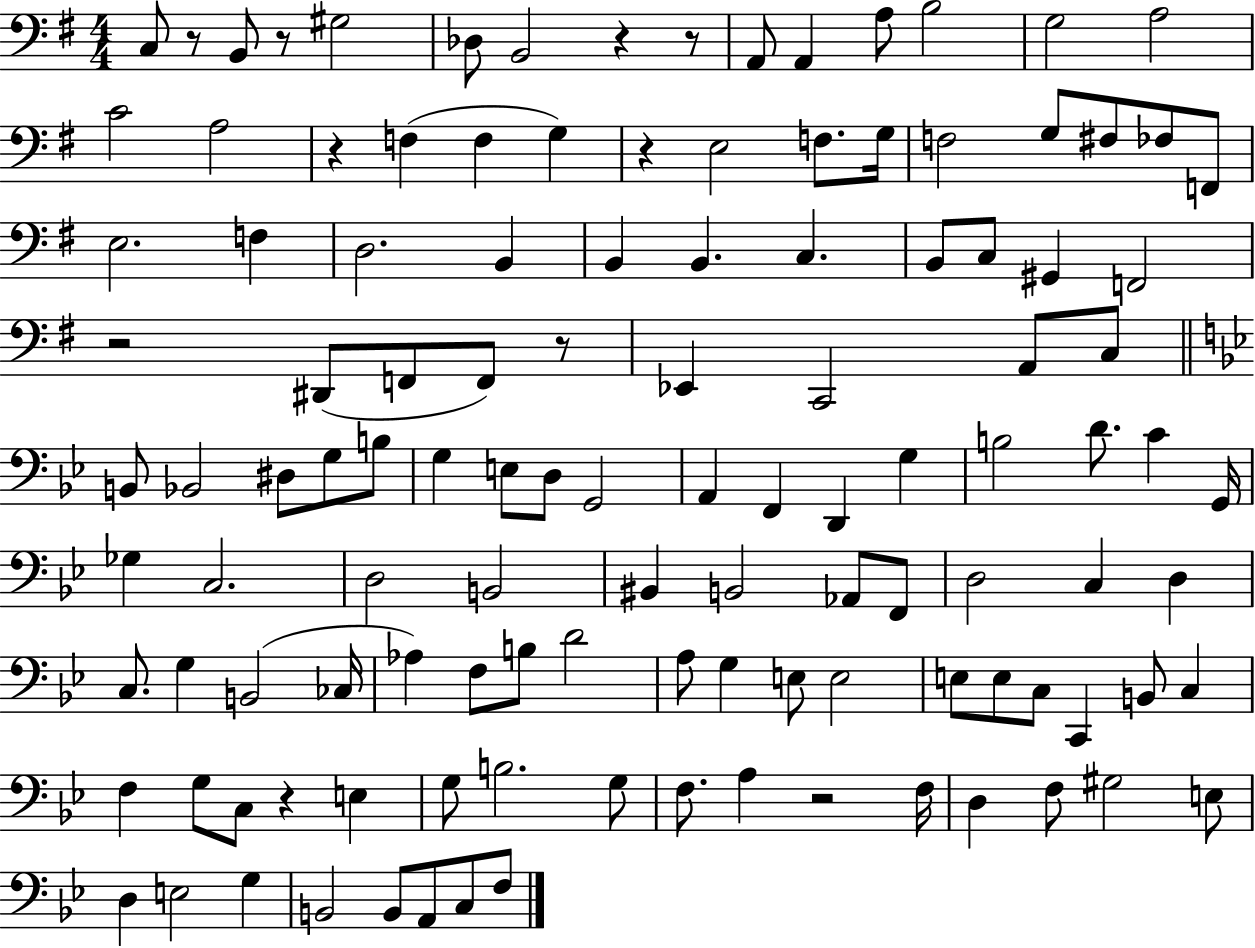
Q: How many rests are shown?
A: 10